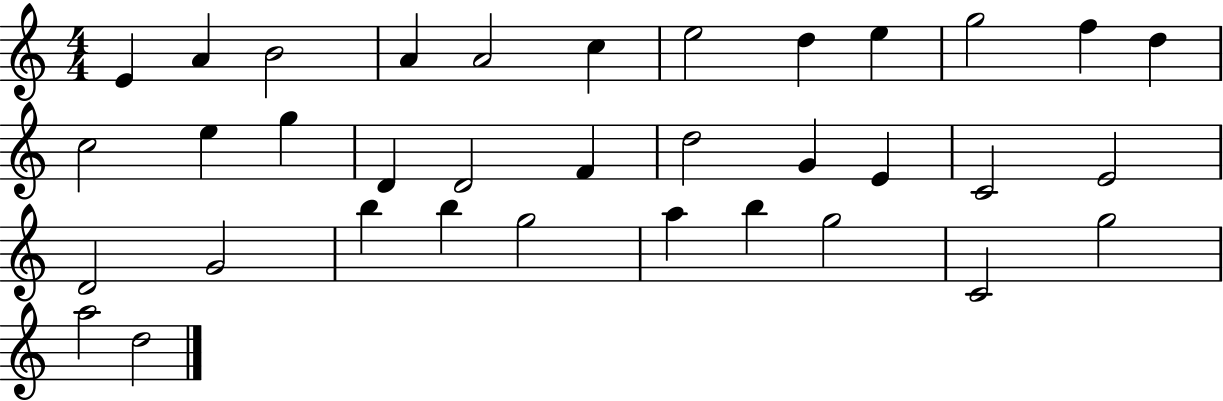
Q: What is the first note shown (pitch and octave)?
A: E4